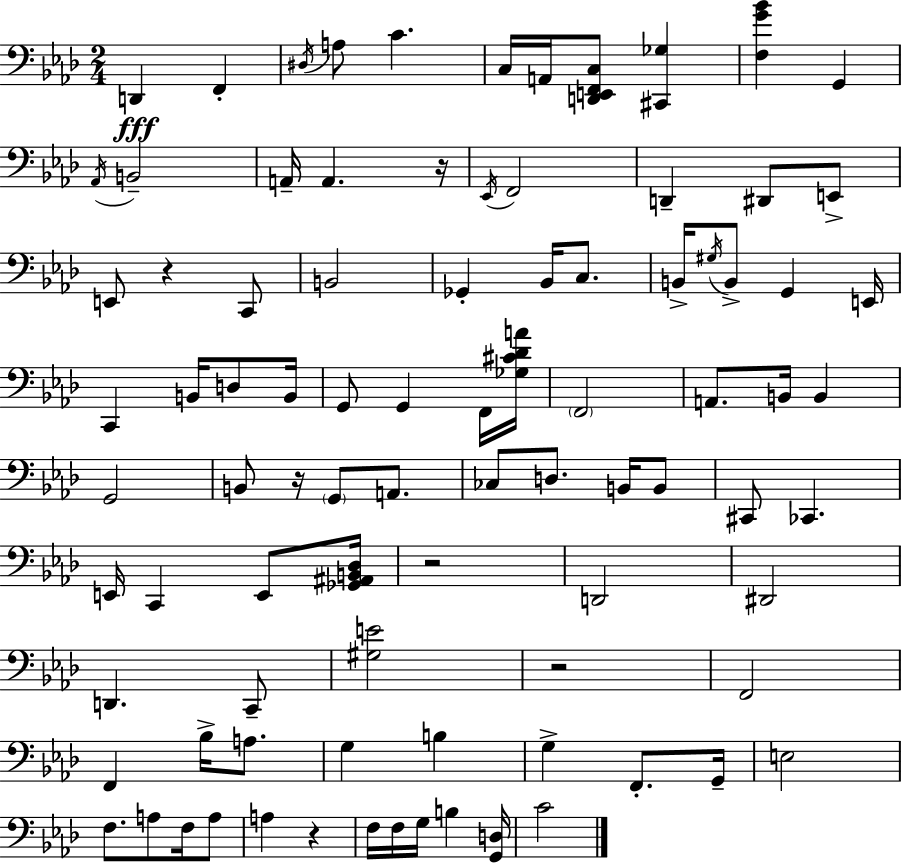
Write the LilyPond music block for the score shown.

{
  \clef bass
  \numericTimeSignature
  \time 2/4
  \key aes \major
  d,4\fff f,4-. | \acciaccatura { dis16 } a8 c'4. | c16 a,16 <d, e, f, c>8 <cis, ges>4 | <f g' bes'>4 g,4 | \break \acciaccatura { aes,16 } b,2-- | a,16-- a,4. r16 | \acciaccatura { ees,16 } f,2 | d,4-- dis,8 e,8-> | \break e,8 r4 c,8 | b,2 | ges,4-. bes,16 c8. | b,16-> \acciaccatura { gis16 } b,8-> g,4 e,16 | \break c,4 b,16 d8 b,16 | g,8 g,4 f,16 <ges cis' des' a'>16 | \parenthesize f,2 | a,8. b,16 b,4 | \break g,2 | b,8 r16 \parenthesize g,8 a,8. | ces8 d8. b,16 b,8 | cis,8 ces,4. | \break e,16 c,4 e,8 <ges, ais, b, des>16 | r2 | d,2 | dis,2 | \break d,4. c,8-- | <gis e'>2 | r2 | f,2 | \break f,4 bes16-> a8. | g4 b4 | g4-> f,8.-. g,16-- | e2 | \break f8. a8 f16 a8 | a4 r4 | f16 f16 g16 b4 <g, d>16 | c'2 | \break \bar "|."
}